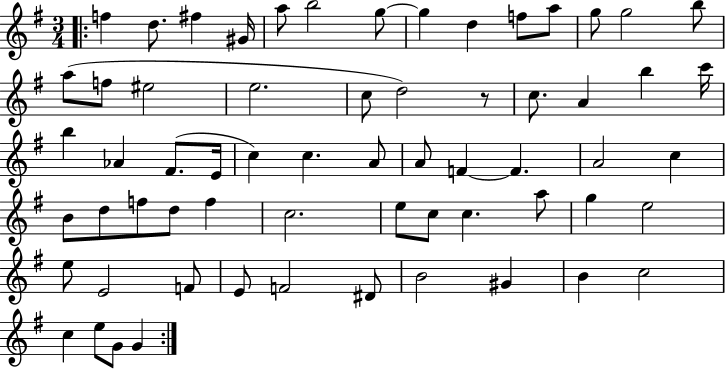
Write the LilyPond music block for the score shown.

{
  \clef treble
  \numericTimeSignature
  \time 3/4
  \key g \major
  \repeat volta 2 { \bar ".|:" f''4 d''8. fis''4 gis'16 | a''8 b''2 g''8~ | g''4 d''4 f''8 a''8 | g''8 g''2 b''8 | \break a''8( f''8 eis''2 | e''2. | c''8 d''2) r8 | c''8. a'4 b''4 c'''16 | \break b''4 aes'4 fis'8.( e'16 | c''4) c''4. a'8 | a'8 f'4~ f'4. | a'2 c''4 | \break b'8 d''8 f''8 d''8 f''4 | c''2. | e''8 c''8 c''4. a''8 | g''4 e''2 | \break e''8 e'2 f'8 | e'8 f'2 dis'8 | b'2 gis'4 | b'4 c''2 | \break c''4 e''8 g'8 g'4 | }
}